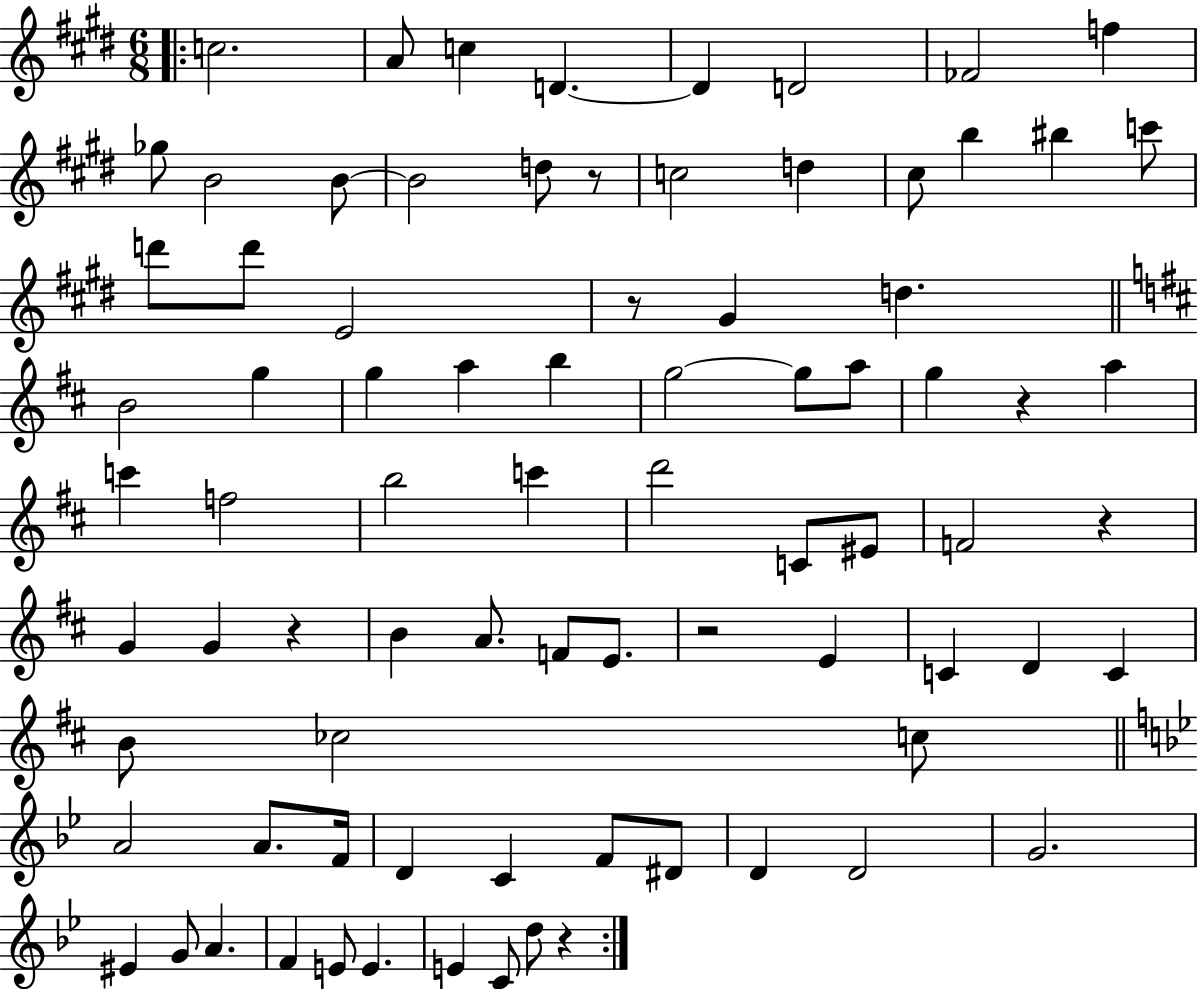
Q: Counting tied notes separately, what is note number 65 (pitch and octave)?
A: G4